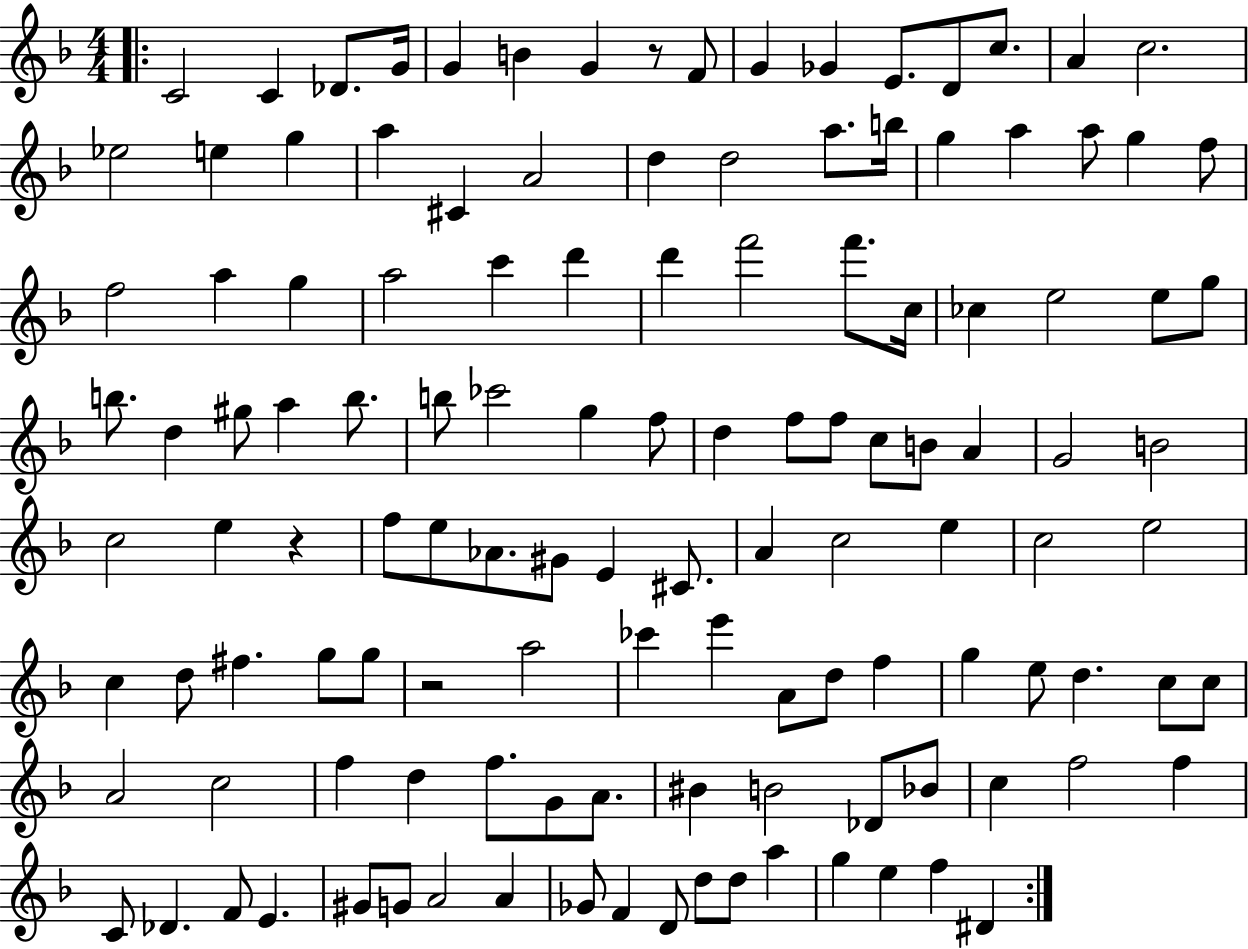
C4/h C4/q Db4/e. G4/s G4/q B4/q G4/q R/e F4/e G4/q Gb4/q E4/e. D4/e C5/e. A4/q C5/h. Eb5/h E5/q G5/q A5/q C#4/q A4/h D5/q D5/h A5/e. B5/s G5/q A5/q A5/e G5/q F5/e F5/h A5/q G5/q A5/h C6/q D6/q D6/q F6/h F6/e. C5/s Cb5/q E5/h E5/e G5/e B5/e. D5/q G#5/e A5/q B5/e. B5/e Cb6/h G5/q F5/e D5/q F5/e F5/e C5/e B4/e A4/q G4/h B4/h C5/h E5/q R/q F5/e E5/e Ab4/e. G#4/e E4/q C#4/e. A4/q C5/h E5/q C5/h E5/h C5/q D5/e F#5/q. G5/e G5/e R/h A5/h Cb6/q E6/q A4/e D5/e F5/q G5/q E5/e D5/q. C5/e C5/e A4/h C5/h F5/q D5/q F5/e. G4/e A4/e. B#4/q B4/h Db4/e Bb4/e C5/q F5/h F5/q C4/e Db4/q. F4/e E4/q. G#4/e G4/e A4/h A4/q Gb4/e F4/q D4/e D5/e D5/e A5/q G5/q E5/q F5/q D#4/q